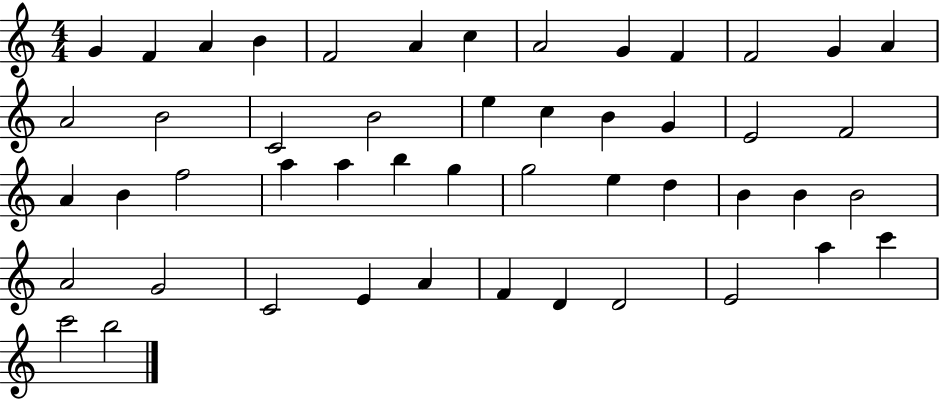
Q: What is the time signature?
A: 4/4